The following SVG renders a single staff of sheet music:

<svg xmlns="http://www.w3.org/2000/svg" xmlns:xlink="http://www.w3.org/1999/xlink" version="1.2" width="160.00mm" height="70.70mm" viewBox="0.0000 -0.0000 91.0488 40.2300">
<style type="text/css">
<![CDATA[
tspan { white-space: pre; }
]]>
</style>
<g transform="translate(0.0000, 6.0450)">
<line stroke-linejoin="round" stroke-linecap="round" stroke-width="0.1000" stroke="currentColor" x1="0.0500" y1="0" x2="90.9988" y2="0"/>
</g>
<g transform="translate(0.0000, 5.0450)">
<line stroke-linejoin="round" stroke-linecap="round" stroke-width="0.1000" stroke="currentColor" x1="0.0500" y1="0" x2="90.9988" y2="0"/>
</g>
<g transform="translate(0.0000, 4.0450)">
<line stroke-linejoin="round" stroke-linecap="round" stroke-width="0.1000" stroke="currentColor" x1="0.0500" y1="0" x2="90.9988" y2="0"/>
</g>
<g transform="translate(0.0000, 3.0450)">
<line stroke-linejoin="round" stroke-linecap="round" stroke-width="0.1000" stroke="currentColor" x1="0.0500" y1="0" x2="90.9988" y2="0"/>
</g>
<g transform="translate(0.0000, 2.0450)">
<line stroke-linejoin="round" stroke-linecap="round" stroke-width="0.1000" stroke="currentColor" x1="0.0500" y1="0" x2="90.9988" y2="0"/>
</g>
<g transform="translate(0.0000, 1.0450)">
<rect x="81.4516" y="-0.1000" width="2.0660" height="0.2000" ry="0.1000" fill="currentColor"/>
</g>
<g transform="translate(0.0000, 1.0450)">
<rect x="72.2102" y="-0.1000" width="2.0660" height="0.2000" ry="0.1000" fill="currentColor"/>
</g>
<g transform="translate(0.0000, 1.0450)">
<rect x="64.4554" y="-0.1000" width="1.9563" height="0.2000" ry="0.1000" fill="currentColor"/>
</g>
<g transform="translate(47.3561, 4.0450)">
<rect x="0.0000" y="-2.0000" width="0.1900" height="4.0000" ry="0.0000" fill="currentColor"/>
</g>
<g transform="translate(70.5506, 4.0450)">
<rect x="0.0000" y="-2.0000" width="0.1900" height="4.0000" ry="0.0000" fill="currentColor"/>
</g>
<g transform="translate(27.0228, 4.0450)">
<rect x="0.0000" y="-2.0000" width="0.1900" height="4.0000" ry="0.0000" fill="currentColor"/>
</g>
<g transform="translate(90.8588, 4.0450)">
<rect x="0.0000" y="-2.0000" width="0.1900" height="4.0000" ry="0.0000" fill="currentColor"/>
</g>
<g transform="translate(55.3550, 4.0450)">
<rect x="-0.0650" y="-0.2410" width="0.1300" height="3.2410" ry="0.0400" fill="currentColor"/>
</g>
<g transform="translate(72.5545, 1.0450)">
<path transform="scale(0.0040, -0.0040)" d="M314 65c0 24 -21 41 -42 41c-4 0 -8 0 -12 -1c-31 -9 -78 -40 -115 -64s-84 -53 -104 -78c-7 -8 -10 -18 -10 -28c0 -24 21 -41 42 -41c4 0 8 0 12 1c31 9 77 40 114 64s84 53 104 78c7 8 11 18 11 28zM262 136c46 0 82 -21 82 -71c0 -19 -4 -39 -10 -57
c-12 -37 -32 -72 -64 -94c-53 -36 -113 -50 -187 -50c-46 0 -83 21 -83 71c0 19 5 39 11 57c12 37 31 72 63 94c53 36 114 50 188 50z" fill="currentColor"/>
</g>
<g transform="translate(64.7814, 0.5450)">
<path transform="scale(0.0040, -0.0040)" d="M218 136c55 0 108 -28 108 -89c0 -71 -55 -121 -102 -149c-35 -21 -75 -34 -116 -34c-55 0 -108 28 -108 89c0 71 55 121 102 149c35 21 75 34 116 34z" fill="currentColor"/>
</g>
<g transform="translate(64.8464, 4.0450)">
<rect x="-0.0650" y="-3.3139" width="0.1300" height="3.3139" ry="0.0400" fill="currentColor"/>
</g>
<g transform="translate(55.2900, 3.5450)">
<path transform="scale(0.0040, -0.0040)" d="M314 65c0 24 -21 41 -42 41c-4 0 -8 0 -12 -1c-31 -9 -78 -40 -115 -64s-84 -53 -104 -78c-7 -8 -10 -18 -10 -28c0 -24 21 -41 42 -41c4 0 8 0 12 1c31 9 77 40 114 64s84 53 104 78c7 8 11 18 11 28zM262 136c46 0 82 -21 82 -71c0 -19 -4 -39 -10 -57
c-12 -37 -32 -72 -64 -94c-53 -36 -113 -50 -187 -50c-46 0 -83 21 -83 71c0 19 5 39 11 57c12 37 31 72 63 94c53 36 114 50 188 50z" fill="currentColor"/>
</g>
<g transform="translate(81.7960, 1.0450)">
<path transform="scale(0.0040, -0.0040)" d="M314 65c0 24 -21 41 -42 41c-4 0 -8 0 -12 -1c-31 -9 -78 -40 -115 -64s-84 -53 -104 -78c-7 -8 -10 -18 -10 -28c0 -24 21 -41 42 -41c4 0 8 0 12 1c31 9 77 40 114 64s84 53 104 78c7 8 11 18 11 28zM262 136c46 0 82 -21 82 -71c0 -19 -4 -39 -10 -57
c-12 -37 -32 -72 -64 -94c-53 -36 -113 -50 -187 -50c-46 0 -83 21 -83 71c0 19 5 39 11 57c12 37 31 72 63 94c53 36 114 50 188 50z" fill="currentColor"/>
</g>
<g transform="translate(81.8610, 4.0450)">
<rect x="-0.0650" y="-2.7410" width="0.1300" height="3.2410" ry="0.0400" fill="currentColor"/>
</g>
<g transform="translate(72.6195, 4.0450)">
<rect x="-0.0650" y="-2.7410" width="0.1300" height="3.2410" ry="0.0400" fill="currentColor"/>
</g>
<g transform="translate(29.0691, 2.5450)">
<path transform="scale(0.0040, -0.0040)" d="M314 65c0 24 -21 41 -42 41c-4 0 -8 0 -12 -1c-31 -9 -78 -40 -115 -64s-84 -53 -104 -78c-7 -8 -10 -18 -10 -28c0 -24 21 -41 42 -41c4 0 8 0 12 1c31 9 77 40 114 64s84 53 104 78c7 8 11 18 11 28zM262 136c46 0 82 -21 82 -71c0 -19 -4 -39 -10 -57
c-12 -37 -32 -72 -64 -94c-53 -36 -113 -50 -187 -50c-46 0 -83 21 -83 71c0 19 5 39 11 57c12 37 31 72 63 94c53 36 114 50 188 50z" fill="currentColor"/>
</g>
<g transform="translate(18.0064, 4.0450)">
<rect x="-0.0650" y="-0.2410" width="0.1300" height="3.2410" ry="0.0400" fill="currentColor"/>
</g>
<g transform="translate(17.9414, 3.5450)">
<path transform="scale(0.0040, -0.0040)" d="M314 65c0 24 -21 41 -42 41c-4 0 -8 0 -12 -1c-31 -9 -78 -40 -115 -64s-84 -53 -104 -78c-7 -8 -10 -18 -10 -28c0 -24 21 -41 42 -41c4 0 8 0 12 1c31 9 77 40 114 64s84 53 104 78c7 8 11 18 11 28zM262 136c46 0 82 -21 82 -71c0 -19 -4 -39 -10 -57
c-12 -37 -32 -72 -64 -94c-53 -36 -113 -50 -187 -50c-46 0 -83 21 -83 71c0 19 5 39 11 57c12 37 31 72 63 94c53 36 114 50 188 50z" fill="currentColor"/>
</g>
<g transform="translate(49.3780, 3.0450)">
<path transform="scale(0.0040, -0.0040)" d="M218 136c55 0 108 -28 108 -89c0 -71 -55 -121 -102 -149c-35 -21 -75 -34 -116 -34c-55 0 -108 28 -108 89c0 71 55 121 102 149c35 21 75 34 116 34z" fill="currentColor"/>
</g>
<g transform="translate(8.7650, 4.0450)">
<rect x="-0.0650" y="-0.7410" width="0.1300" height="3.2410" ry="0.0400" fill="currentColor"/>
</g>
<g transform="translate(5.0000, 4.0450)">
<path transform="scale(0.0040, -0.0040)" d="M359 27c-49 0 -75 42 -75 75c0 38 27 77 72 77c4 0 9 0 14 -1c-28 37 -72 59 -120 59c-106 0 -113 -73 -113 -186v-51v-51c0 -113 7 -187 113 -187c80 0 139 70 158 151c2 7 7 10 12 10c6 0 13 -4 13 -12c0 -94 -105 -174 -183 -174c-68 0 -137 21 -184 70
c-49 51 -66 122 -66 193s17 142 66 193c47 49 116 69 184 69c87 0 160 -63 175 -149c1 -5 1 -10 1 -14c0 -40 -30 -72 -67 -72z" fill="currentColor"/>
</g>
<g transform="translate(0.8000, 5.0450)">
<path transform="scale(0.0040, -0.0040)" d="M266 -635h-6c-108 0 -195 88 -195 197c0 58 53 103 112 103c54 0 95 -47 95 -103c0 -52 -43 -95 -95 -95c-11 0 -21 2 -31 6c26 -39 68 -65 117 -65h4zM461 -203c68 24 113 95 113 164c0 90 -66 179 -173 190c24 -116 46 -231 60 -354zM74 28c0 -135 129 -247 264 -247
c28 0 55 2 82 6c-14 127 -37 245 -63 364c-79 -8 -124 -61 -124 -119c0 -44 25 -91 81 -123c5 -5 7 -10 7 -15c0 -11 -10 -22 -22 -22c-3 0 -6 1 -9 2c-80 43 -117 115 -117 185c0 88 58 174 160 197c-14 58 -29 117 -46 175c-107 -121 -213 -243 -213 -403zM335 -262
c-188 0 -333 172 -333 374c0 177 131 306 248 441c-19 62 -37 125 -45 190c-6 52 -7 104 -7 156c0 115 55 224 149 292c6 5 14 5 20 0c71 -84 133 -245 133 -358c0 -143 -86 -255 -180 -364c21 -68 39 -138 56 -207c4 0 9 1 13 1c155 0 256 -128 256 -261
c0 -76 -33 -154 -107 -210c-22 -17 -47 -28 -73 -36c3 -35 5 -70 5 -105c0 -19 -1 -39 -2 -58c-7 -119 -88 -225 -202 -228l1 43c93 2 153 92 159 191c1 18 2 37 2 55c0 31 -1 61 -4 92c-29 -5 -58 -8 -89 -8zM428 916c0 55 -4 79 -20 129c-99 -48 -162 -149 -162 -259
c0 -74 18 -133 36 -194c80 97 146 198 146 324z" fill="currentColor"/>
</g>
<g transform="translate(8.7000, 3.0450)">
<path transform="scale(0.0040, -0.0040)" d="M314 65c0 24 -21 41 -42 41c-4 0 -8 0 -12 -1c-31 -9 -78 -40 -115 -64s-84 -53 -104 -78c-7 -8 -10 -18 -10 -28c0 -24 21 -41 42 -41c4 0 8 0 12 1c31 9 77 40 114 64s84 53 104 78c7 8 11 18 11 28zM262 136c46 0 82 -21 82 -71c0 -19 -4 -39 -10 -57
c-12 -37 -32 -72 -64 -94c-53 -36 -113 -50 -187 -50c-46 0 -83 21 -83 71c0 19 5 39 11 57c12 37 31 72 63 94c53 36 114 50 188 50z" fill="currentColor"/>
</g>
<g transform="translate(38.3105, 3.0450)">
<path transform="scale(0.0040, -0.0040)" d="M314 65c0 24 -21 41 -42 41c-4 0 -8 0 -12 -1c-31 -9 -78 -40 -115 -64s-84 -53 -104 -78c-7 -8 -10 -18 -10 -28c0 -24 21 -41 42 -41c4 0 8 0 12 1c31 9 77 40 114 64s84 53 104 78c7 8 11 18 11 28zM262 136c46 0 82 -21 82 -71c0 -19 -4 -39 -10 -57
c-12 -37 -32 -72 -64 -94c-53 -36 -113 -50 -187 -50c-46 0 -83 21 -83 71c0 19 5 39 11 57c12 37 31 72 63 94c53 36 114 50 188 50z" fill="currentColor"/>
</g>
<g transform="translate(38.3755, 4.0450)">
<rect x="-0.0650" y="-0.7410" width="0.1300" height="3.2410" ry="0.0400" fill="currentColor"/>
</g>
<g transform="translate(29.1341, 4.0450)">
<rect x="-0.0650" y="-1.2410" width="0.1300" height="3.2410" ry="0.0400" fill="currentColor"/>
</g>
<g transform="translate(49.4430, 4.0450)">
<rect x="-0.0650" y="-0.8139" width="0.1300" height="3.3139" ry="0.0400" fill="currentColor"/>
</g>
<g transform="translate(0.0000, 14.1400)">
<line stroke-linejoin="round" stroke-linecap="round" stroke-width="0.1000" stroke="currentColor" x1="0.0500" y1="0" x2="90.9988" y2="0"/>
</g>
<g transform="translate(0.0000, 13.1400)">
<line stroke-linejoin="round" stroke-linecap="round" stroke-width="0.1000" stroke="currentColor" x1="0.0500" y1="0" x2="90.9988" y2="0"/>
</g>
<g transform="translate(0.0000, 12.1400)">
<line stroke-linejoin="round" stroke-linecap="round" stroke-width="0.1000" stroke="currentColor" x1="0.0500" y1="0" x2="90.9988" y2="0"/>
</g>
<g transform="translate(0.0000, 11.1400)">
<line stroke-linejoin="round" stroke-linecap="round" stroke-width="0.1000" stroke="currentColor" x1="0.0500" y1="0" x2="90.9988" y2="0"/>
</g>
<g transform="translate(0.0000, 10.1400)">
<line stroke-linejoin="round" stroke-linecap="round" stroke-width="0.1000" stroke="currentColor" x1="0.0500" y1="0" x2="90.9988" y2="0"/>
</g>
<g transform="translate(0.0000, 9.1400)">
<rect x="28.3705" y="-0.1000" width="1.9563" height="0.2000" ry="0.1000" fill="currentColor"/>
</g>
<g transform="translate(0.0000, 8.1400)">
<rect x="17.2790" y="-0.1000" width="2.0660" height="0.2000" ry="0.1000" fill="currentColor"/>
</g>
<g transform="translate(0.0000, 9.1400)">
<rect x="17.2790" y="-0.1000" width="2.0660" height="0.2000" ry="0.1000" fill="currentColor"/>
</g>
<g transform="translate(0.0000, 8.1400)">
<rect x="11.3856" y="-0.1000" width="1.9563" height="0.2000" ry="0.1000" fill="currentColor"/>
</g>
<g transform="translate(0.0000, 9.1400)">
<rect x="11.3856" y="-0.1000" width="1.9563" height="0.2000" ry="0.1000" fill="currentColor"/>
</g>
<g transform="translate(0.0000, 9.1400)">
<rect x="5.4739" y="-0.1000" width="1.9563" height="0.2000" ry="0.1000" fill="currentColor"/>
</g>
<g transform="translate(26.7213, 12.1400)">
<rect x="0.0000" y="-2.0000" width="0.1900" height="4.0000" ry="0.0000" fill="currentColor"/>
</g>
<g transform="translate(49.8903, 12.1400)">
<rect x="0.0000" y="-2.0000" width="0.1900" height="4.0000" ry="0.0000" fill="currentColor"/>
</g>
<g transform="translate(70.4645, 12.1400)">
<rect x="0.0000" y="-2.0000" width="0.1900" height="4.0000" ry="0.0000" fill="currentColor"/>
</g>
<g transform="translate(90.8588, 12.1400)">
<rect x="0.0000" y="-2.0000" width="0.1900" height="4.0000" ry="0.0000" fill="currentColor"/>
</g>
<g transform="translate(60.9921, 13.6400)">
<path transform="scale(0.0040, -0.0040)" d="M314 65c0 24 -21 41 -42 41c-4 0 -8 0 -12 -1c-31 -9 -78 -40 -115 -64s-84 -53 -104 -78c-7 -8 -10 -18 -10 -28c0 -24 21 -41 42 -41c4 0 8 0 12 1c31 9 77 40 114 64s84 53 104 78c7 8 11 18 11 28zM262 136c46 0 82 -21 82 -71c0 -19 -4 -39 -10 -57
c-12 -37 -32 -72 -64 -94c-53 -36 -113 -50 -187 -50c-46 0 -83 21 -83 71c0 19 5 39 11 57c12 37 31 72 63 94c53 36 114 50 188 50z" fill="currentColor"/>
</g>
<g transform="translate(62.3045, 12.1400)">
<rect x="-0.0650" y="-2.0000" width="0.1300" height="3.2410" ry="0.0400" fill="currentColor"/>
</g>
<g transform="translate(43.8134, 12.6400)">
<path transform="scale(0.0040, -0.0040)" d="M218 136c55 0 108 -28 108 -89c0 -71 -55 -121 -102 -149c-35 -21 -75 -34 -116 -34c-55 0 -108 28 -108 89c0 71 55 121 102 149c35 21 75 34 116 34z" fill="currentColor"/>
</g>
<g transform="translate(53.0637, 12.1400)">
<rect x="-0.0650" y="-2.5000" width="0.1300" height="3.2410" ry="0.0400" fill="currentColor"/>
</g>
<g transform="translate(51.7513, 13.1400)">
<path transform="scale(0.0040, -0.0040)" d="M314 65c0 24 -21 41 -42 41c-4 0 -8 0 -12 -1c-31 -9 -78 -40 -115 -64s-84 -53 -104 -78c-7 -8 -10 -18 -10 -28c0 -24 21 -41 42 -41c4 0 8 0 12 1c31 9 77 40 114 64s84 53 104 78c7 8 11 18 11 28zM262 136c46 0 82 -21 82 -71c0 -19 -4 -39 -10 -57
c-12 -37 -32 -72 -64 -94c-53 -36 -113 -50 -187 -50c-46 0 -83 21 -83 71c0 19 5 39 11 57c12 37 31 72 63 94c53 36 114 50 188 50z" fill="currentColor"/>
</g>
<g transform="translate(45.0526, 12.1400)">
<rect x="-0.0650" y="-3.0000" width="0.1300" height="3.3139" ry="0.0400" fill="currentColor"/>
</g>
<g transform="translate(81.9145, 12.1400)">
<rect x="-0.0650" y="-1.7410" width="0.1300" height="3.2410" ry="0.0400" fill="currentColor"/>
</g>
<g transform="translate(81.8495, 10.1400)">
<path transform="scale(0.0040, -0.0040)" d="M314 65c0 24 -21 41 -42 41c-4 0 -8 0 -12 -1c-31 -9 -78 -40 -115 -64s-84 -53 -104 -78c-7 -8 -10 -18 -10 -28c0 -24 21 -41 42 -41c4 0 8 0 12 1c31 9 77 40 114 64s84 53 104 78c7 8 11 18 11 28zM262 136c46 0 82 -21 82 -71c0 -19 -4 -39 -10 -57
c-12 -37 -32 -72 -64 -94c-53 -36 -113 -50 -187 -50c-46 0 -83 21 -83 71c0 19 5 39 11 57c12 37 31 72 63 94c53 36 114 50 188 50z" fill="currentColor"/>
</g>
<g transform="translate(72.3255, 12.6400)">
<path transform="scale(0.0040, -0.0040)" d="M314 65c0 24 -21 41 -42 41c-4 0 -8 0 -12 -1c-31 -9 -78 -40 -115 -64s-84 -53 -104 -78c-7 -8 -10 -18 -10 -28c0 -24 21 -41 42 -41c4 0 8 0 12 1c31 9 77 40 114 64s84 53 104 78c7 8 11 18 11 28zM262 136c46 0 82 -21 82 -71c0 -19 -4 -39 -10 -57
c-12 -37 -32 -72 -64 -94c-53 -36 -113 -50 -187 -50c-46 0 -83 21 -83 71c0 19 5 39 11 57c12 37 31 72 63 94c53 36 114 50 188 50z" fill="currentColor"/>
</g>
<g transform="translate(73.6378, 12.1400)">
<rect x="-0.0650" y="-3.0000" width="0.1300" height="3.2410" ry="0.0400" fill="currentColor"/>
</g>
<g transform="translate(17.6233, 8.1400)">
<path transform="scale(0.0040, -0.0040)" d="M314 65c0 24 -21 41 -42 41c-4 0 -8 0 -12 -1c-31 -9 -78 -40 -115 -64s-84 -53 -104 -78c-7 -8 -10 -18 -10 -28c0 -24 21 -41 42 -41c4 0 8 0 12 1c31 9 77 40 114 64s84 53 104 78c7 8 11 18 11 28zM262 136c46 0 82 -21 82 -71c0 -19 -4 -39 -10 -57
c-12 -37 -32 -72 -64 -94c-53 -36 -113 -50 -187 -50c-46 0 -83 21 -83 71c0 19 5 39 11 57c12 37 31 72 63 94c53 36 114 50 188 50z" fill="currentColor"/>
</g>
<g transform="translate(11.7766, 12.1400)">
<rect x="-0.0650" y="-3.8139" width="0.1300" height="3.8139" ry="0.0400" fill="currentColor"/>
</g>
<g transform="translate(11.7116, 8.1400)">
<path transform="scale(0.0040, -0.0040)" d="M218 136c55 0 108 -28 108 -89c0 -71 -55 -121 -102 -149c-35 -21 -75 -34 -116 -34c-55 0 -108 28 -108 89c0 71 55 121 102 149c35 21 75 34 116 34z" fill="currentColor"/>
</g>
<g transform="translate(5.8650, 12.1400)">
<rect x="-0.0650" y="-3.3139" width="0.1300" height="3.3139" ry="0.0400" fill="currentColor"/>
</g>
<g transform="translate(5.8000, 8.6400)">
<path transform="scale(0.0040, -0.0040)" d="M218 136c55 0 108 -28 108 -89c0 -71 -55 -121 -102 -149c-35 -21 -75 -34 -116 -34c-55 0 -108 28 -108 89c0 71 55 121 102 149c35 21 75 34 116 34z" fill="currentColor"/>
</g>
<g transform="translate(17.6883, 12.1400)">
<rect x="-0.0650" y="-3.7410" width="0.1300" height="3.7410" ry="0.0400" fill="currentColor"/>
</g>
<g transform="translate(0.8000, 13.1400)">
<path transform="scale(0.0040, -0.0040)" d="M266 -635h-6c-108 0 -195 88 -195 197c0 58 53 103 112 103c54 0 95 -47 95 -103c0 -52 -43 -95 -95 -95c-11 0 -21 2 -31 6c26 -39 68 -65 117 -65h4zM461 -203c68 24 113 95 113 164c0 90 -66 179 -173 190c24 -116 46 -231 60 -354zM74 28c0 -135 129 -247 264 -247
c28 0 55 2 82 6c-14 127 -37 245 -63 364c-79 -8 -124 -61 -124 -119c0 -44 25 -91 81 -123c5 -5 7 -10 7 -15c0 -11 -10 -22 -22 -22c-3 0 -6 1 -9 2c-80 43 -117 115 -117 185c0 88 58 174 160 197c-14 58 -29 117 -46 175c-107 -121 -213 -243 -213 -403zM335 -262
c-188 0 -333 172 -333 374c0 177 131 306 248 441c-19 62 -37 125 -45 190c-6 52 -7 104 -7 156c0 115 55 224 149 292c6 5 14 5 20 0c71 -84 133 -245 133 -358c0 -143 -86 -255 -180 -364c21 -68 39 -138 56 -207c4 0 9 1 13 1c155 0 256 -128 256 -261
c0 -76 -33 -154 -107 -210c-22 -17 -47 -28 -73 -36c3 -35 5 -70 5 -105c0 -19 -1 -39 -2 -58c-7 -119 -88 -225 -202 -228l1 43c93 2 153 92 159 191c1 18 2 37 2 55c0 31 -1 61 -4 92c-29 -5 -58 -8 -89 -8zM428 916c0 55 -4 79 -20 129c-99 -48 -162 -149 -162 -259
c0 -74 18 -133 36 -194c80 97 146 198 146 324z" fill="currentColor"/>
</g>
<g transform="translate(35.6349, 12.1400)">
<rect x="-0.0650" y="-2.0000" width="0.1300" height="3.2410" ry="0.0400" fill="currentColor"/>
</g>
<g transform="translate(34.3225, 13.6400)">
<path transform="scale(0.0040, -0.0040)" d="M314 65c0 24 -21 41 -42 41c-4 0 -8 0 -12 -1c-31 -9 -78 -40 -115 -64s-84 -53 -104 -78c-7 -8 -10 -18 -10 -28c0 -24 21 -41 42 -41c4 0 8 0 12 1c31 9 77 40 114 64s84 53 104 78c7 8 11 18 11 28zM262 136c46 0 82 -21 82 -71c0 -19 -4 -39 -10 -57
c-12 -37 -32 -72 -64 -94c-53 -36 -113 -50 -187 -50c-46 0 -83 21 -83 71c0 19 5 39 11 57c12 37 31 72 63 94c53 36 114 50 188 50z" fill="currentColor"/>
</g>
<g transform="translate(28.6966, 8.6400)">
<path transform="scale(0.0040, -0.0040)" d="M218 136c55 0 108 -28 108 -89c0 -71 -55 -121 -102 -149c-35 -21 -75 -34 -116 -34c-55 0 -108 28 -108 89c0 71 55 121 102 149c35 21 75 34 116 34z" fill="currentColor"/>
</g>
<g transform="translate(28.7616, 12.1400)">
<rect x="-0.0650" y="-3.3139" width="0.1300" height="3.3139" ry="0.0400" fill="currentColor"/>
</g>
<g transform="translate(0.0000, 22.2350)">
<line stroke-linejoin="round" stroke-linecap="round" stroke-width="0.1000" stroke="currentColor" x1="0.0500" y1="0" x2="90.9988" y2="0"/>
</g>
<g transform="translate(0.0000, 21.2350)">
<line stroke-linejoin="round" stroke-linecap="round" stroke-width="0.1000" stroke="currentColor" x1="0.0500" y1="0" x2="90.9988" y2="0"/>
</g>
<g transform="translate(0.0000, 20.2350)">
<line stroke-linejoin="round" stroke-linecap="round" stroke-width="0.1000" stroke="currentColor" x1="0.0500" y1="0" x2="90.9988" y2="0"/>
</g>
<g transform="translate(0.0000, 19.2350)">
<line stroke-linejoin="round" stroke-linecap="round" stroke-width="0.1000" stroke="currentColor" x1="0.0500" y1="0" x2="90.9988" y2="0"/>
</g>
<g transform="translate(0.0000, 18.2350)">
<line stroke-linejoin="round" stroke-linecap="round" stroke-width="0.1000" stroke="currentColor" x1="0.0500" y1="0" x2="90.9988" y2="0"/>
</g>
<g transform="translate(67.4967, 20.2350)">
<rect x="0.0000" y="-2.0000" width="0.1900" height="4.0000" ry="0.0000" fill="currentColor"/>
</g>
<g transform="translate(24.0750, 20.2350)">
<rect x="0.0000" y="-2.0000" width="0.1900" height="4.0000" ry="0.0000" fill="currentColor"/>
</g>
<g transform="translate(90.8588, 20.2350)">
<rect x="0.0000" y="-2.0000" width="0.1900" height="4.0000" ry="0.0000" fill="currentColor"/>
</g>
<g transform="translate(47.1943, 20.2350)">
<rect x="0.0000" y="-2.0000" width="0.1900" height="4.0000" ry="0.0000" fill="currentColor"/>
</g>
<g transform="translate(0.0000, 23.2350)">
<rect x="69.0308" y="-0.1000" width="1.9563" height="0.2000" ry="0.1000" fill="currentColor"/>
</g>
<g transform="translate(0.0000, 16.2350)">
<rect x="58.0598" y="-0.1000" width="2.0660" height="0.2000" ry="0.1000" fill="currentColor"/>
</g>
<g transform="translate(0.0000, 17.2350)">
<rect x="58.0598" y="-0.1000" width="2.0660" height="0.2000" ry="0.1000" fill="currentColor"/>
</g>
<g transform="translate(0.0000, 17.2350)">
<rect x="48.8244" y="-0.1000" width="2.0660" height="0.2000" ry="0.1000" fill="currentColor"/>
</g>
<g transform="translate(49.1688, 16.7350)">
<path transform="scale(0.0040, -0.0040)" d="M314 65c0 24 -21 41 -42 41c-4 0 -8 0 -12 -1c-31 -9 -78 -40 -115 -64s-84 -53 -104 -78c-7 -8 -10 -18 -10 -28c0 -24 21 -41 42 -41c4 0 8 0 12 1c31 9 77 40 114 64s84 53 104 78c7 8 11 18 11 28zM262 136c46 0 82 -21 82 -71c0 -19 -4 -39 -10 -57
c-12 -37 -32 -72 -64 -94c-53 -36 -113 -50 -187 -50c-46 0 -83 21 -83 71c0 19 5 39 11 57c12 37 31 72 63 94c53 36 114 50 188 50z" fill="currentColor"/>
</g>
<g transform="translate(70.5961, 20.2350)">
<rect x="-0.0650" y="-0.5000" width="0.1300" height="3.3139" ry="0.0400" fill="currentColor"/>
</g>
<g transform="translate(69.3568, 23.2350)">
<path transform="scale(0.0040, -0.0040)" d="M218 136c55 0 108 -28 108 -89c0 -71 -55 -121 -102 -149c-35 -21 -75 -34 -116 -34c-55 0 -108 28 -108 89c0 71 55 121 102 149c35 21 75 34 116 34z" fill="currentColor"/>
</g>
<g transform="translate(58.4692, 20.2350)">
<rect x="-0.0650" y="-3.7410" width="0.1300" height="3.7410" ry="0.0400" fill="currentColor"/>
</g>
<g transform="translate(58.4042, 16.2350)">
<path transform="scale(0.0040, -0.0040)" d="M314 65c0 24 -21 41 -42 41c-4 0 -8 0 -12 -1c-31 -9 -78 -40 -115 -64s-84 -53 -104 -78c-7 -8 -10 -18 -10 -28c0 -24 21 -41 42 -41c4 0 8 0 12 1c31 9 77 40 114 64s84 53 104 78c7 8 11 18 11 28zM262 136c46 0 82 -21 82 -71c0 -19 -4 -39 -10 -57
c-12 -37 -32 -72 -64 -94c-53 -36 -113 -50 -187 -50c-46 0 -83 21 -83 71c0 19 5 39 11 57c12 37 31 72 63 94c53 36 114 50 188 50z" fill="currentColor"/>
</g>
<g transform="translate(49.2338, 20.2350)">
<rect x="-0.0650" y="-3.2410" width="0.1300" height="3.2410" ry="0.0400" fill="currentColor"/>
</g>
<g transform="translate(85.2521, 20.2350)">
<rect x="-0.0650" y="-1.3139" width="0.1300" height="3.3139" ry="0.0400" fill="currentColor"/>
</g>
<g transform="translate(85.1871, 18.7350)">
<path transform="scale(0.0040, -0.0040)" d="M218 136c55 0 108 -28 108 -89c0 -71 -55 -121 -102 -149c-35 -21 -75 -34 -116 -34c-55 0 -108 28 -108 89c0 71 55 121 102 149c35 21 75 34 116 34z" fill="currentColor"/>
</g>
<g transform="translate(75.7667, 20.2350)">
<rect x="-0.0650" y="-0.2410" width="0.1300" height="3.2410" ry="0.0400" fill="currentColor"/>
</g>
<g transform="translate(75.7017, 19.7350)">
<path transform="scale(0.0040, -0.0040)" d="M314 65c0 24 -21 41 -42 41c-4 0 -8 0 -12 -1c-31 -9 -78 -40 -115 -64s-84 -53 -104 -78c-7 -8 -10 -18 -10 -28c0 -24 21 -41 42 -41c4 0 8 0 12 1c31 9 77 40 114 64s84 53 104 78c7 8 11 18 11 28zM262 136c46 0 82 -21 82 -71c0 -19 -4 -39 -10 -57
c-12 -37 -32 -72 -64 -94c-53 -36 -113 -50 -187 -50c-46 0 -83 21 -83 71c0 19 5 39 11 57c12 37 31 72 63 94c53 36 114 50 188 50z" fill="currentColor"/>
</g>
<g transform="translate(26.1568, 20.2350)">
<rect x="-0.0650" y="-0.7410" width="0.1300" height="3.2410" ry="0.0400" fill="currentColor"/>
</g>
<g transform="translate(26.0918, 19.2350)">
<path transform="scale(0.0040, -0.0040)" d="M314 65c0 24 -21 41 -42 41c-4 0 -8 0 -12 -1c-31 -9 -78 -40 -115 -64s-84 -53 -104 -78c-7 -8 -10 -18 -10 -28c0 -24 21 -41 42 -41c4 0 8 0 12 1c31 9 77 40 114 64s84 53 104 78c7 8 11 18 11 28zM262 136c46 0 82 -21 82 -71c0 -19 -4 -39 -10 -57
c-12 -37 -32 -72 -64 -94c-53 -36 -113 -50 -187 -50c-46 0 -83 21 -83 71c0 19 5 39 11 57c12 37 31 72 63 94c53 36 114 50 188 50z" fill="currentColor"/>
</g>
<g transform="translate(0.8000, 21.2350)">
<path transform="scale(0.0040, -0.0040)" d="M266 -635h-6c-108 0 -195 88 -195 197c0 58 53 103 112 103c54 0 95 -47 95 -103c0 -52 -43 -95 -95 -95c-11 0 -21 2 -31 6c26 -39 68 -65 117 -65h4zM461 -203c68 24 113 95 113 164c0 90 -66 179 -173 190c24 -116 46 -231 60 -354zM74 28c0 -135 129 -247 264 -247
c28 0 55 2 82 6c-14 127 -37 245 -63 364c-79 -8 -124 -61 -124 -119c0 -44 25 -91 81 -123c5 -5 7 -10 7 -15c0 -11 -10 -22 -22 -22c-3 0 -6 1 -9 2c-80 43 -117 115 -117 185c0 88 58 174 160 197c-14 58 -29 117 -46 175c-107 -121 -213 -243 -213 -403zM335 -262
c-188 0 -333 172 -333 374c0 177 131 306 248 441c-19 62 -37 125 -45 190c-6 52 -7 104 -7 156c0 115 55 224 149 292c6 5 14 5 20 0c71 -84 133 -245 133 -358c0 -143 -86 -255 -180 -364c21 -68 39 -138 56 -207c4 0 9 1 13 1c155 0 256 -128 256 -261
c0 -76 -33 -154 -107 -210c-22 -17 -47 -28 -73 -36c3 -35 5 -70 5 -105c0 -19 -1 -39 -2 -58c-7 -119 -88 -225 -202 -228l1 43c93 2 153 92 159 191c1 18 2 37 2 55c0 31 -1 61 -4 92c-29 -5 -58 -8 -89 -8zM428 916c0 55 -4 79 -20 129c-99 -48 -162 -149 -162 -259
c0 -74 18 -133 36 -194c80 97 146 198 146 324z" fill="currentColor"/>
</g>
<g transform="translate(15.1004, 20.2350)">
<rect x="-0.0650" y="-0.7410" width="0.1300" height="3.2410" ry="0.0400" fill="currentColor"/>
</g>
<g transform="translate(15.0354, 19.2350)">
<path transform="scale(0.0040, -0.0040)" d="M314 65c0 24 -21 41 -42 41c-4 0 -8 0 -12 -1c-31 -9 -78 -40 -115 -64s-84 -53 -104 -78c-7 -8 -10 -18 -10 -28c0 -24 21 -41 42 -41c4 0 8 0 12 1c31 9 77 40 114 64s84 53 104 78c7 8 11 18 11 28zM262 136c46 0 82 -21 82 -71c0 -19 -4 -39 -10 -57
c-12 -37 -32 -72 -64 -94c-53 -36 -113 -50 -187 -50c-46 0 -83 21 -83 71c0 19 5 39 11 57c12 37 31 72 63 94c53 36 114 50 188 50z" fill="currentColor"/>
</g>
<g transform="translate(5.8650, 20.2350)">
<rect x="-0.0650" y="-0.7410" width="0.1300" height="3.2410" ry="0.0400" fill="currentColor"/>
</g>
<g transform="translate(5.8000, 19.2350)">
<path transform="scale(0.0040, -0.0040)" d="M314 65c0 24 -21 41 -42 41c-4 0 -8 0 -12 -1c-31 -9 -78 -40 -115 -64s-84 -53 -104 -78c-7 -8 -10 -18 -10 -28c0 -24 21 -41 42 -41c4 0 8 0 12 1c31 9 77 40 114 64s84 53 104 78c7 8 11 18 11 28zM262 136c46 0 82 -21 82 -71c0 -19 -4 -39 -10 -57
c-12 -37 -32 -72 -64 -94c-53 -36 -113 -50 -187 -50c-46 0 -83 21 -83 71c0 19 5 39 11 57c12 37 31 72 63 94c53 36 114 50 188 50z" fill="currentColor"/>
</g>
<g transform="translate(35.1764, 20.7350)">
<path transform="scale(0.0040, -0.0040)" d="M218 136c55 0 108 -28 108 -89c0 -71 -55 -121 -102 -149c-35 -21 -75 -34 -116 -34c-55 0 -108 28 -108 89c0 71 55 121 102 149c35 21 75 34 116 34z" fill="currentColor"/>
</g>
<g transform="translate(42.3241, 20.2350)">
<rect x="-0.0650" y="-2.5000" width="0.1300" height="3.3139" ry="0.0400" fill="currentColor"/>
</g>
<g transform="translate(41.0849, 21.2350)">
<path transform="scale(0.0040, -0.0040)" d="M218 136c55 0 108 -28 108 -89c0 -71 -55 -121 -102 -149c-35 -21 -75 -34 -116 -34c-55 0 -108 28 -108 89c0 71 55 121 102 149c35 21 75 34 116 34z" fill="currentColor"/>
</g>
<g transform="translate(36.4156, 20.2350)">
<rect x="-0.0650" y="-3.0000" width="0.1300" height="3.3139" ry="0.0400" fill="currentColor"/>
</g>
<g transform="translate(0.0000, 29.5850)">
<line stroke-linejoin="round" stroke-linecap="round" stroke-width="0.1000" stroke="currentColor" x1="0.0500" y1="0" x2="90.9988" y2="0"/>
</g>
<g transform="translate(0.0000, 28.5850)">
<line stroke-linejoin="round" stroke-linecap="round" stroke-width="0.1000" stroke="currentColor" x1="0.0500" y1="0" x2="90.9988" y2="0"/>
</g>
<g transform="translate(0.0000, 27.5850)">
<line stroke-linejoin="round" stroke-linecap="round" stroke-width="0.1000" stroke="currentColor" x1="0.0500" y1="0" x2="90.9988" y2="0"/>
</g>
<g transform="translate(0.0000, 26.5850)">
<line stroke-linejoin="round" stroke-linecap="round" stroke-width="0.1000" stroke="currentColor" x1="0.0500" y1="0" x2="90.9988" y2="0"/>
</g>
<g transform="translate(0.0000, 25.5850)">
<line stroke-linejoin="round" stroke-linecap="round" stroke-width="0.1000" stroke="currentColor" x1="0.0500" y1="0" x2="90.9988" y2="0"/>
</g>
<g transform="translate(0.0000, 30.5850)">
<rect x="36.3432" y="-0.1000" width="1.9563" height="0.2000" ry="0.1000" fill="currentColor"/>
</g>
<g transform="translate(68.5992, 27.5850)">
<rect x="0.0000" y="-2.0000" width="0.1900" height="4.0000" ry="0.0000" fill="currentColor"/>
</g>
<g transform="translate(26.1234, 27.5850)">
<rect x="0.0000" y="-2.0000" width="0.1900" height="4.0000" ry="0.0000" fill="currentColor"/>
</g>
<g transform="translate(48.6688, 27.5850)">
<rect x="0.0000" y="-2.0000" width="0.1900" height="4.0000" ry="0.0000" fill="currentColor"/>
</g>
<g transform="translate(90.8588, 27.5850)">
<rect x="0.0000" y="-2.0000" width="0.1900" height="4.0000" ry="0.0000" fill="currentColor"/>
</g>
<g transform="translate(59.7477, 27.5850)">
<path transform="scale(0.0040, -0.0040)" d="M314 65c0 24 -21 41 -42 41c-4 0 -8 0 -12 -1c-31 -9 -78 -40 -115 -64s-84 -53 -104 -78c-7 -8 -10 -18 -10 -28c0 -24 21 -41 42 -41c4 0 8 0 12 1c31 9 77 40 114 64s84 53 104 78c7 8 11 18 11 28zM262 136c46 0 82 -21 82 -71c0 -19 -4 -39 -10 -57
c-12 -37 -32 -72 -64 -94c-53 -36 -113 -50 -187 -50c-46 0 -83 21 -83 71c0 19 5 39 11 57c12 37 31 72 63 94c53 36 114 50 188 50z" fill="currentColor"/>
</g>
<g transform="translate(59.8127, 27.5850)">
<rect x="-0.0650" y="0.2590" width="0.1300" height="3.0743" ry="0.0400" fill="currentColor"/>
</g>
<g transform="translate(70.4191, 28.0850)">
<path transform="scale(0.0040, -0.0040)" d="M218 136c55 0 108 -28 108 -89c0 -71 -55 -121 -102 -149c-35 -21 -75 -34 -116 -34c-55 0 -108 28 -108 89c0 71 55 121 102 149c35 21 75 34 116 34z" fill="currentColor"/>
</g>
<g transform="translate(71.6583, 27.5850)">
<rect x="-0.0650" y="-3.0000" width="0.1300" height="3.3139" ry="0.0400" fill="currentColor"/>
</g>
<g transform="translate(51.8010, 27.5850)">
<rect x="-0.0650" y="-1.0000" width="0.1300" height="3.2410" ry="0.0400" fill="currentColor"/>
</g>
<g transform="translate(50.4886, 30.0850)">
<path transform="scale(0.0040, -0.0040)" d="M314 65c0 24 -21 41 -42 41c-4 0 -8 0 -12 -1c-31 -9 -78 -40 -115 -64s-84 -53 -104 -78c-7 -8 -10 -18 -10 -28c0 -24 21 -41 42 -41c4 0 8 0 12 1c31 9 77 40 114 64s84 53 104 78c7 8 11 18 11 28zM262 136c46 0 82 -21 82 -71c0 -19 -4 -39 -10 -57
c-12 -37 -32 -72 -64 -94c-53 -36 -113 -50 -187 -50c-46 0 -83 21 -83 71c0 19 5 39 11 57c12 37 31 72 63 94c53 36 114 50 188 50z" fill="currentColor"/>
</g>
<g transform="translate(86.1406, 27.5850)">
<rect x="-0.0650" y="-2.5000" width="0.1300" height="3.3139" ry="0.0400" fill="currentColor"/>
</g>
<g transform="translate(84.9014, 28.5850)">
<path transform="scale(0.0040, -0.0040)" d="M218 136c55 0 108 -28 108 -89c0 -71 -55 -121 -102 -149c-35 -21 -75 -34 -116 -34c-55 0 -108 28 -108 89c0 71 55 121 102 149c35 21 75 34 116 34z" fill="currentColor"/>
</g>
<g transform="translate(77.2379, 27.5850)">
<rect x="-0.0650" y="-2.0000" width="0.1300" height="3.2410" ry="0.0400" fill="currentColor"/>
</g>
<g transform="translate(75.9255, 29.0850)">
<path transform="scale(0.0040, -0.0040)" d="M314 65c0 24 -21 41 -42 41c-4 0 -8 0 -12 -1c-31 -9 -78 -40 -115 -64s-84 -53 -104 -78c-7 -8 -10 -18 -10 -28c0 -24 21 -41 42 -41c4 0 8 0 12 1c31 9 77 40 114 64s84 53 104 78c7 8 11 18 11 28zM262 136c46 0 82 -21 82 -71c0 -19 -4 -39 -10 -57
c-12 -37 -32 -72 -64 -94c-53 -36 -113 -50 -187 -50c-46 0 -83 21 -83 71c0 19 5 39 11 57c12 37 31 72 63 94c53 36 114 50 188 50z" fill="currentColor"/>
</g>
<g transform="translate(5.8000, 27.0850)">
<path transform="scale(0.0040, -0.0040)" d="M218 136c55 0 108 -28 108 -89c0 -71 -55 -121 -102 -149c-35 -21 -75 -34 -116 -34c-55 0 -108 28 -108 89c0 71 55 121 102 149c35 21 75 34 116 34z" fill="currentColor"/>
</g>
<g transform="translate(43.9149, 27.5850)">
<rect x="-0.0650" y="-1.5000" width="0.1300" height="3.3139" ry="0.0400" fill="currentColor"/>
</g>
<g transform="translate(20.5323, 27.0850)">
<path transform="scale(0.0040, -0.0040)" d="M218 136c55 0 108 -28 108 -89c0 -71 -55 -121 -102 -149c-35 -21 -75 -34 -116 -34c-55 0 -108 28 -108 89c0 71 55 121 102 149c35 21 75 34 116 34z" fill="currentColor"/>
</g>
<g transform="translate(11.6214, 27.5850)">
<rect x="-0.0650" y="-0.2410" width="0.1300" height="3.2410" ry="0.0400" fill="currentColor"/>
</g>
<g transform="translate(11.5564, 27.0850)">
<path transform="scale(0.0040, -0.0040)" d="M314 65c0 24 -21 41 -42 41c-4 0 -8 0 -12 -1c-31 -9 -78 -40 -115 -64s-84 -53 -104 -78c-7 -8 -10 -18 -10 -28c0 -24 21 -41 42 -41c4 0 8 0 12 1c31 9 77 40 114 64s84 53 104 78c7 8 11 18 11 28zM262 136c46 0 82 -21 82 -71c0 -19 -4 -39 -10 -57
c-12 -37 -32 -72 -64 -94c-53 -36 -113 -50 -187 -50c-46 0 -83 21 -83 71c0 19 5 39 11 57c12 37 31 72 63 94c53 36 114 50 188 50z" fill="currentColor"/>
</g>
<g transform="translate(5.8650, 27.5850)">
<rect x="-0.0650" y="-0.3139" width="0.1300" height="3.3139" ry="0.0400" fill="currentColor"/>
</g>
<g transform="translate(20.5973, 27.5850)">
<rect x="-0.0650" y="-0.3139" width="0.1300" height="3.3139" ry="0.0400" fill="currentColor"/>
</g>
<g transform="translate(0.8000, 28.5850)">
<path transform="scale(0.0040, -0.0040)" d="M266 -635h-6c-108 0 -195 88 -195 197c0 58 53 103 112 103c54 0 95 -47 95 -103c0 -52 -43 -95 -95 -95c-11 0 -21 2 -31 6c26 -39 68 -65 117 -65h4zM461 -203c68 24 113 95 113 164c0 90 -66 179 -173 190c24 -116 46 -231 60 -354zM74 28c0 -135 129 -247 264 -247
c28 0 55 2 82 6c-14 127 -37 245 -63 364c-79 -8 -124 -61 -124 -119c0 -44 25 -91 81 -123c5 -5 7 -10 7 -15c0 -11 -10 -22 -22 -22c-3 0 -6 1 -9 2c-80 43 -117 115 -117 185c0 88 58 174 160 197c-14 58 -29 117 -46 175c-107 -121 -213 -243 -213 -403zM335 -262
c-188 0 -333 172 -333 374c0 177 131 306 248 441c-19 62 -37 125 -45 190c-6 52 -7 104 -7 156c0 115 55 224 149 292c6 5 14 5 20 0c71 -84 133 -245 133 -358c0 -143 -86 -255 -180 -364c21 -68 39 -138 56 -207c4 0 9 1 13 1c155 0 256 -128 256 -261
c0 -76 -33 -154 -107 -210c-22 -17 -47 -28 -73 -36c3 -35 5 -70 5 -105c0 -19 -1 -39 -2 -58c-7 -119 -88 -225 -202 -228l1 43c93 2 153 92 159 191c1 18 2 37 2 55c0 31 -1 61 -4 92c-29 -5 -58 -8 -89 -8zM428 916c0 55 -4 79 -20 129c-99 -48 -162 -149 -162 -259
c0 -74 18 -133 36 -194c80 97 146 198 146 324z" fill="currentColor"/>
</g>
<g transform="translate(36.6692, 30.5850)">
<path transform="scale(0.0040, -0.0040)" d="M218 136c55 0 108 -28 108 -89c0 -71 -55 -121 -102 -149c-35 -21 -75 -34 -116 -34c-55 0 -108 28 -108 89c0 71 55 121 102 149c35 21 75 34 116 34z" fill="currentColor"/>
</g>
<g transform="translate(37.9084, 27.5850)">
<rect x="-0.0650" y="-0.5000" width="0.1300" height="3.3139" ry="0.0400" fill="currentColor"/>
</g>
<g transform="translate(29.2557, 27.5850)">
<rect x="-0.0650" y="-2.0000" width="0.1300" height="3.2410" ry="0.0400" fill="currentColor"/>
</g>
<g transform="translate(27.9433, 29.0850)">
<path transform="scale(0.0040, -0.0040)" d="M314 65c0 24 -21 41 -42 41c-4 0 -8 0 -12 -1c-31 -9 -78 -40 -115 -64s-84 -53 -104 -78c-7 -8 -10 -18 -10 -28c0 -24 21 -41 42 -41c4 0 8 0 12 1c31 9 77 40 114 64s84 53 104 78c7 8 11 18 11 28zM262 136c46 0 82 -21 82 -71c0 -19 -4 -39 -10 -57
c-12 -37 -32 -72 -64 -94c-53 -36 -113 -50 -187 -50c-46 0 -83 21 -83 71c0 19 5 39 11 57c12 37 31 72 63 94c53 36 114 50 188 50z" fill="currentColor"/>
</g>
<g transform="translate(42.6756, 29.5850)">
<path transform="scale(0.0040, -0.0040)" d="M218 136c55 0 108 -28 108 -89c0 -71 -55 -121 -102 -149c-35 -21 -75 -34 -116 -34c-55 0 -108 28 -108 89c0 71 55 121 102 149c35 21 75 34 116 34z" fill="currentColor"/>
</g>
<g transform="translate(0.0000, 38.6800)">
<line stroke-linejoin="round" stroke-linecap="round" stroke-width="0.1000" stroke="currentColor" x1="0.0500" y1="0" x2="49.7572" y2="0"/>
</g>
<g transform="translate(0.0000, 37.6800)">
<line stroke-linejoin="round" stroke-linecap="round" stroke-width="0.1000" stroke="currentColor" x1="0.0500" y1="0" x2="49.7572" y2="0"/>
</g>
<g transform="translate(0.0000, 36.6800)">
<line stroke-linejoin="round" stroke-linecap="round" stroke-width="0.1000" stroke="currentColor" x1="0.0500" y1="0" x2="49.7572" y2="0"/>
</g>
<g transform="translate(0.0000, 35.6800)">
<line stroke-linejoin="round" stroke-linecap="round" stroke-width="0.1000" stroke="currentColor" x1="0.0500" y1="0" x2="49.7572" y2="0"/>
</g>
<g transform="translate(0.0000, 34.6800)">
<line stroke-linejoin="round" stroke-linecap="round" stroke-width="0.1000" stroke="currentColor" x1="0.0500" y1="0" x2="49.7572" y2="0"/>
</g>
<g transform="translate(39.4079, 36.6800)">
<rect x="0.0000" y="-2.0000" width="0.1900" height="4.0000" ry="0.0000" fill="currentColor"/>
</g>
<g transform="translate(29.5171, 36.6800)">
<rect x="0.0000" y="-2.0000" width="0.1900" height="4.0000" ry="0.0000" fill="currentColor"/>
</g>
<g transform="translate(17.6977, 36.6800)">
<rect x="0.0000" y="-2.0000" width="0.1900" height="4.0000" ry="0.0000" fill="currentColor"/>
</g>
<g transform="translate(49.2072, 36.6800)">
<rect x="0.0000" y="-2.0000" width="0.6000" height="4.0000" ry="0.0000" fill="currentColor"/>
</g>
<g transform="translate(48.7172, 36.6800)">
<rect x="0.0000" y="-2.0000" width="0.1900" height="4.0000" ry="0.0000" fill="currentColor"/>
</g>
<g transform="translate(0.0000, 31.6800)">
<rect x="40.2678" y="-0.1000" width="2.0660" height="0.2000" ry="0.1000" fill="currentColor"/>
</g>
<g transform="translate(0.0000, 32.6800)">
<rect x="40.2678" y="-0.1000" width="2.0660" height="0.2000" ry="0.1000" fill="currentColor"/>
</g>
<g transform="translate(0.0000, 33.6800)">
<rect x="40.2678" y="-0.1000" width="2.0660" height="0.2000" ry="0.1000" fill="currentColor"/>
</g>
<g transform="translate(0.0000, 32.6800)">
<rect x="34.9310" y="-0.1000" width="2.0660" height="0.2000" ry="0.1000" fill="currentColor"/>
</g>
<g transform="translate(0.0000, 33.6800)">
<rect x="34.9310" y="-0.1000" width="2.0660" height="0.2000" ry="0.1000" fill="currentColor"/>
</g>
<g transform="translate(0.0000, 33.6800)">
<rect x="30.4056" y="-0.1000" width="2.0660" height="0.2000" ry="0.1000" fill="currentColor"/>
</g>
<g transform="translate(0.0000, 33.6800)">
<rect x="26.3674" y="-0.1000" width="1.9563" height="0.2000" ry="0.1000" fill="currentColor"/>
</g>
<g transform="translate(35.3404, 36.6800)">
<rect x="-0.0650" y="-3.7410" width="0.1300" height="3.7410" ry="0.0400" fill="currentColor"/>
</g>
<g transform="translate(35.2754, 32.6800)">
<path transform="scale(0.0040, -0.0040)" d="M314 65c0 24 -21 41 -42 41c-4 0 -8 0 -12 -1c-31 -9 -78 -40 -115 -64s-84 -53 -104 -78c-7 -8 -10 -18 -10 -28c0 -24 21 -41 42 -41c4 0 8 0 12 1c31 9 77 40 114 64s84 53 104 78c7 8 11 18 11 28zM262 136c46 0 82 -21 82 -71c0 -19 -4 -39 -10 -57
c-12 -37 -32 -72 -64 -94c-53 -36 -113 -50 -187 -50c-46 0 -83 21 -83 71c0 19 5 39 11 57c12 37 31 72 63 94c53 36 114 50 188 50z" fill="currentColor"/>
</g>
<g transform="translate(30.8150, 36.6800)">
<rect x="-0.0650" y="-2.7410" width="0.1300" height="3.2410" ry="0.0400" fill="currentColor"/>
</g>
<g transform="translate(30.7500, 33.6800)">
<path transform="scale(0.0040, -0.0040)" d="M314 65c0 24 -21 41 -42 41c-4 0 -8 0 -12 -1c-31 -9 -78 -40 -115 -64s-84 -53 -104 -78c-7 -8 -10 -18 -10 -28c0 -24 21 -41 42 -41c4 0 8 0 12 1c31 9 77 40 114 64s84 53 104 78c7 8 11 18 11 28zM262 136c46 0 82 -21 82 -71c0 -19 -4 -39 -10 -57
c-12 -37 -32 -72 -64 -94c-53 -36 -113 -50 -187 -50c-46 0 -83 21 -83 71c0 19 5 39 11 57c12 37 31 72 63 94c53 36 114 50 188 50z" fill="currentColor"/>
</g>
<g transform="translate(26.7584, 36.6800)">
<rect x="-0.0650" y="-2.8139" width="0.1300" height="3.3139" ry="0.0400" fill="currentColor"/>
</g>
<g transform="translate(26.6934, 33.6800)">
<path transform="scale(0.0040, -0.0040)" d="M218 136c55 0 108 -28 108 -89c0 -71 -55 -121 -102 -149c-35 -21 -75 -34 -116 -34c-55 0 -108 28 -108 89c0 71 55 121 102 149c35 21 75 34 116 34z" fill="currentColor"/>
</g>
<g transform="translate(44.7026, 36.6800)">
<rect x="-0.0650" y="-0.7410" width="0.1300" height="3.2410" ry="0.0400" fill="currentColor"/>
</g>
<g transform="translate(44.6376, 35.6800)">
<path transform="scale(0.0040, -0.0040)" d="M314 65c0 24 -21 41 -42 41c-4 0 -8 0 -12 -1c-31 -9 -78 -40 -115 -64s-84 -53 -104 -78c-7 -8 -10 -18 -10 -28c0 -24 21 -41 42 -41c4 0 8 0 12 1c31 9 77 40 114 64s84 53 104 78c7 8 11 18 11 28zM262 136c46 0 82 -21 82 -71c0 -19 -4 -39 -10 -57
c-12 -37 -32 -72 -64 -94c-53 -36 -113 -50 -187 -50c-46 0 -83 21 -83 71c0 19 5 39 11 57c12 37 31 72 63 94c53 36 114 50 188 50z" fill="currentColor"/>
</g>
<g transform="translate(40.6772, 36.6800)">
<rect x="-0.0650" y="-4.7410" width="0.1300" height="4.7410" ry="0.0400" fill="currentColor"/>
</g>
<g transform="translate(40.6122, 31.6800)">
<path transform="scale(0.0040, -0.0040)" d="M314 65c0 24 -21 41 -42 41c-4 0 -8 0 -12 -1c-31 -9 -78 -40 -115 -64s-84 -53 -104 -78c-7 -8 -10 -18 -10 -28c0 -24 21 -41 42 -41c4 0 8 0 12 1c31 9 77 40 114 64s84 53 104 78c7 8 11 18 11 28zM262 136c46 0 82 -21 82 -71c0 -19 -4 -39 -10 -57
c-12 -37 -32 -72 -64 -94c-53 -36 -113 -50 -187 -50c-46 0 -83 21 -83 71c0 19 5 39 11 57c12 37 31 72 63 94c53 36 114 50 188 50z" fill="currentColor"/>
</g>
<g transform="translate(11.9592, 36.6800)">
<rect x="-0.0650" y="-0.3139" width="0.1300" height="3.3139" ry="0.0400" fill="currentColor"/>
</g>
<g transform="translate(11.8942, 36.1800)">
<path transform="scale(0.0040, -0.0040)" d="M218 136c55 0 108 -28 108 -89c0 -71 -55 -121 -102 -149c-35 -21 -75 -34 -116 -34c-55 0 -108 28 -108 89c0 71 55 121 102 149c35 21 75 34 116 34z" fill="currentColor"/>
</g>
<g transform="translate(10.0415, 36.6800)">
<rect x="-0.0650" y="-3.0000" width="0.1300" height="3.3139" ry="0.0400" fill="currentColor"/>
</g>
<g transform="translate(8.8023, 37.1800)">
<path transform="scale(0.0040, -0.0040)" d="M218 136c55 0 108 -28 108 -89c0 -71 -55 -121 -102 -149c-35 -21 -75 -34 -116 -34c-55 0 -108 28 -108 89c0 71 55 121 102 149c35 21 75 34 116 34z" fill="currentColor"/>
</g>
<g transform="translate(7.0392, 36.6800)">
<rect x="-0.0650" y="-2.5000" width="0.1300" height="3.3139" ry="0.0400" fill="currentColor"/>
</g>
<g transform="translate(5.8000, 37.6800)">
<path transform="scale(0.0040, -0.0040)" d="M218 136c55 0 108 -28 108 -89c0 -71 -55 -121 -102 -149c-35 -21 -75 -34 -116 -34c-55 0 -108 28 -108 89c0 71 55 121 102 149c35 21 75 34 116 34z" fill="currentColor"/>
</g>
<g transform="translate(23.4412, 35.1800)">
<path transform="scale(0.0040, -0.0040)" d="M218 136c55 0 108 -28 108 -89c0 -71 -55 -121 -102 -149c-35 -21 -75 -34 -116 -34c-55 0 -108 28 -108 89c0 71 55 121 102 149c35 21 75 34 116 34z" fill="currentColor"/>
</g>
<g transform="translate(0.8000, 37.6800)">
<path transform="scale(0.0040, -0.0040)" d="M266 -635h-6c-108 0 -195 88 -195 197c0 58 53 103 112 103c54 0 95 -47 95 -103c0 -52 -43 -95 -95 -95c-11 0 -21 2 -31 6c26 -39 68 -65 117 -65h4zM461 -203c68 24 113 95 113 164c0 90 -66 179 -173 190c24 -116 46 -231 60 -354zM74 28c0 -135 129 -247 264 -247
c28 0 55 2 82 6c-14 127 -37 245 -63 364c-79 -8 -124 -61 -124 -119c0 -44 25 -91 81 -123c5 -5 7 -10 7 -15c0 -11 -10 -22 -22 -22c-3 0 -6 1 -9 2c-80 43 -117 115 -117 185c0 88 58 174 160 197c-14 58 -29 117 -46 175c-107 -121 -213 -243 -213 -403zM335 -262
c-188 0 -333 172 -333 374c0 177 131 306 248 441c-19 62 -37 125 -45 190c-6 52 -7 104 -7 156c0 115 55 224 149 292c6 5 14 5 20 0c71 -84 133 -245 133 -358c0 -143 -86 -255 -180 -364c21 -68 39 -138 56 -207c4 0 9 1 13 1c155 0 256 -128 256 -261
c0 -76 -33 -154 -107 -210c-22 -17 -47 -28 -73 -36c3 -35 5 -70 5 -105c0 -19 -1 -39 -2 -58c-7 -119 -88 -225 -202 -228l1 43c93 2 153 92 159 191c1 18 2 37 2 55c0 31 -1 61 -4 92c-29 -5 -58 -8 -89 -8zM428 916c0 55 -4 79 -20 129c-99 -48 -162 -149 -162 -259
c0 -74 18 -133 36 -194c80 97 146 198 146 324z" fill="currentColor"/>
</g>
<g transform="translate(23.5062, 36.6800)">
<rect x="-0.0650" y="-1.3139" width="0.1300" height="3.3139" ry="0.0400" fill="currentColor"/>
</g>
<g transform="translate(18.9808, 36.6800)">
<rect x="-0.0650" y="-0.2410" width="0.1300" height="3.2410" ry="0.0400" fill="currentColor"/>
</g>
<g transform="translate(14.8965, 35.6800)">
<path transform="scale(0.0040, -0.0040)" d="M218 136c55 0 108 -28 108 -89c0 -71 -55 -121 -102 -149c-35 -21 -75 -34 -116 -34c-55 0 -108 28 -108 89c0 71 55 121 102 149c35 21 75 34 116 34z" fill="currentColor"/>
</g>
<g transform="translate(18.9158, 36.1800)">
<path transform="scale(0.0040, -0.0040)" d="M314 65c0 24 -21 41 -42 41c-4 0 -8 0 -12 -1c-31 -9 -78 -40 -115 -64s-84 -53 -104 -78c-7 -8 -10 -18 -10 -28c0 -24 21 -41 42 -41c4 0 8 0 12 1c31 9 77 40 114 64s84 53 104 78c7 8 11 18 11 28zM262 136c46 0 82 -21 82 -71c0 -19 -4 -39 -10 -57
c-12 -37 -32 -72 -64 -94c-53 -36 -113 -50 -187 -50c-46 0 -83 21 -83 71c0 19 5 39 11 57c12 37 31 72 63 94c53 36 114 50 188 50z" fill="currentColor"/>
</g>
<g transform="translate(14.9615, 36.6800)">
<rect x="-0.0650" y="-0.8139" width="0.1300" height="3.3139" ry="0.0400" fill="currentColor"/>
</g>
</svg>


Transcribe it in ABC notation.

X:1
T:
M:C
L:1/8
K:C
d4 c4 | e4 d4 | d2 c4 b2 | a4 a4 |
b2 c'2 c'4 | b2 F4 A2 | G4 F4 | A4 f4 |
d4 d4 | d4 A2 G2 | b4 c'4 | C2 c4 e2 |
c2 c4 c2 | F4 C2 E2 | D4 B4 | A2 F4 G2 |
G2 A2 c2 d2 | c4 e2 a2 | a4 c'4 | e'4 d4 |]